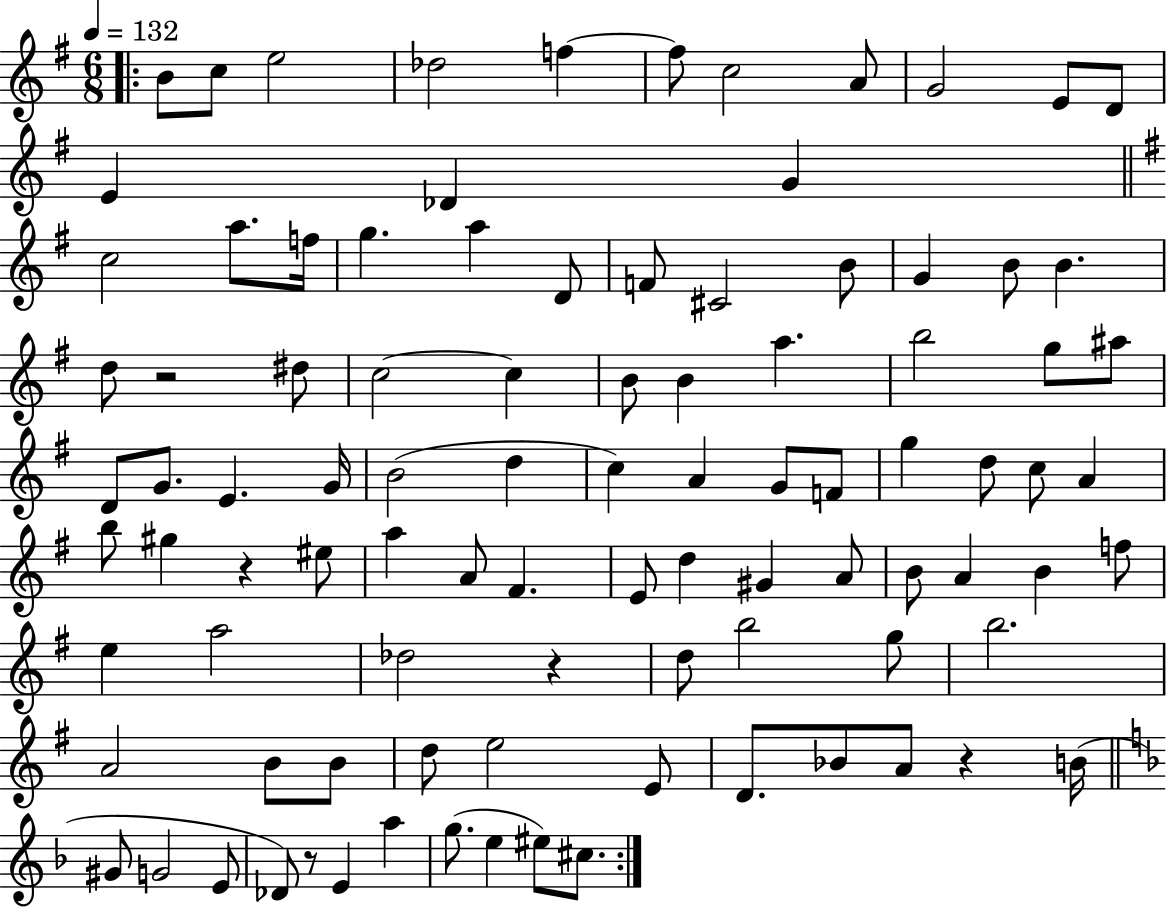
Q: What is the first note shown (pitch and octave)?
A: B4